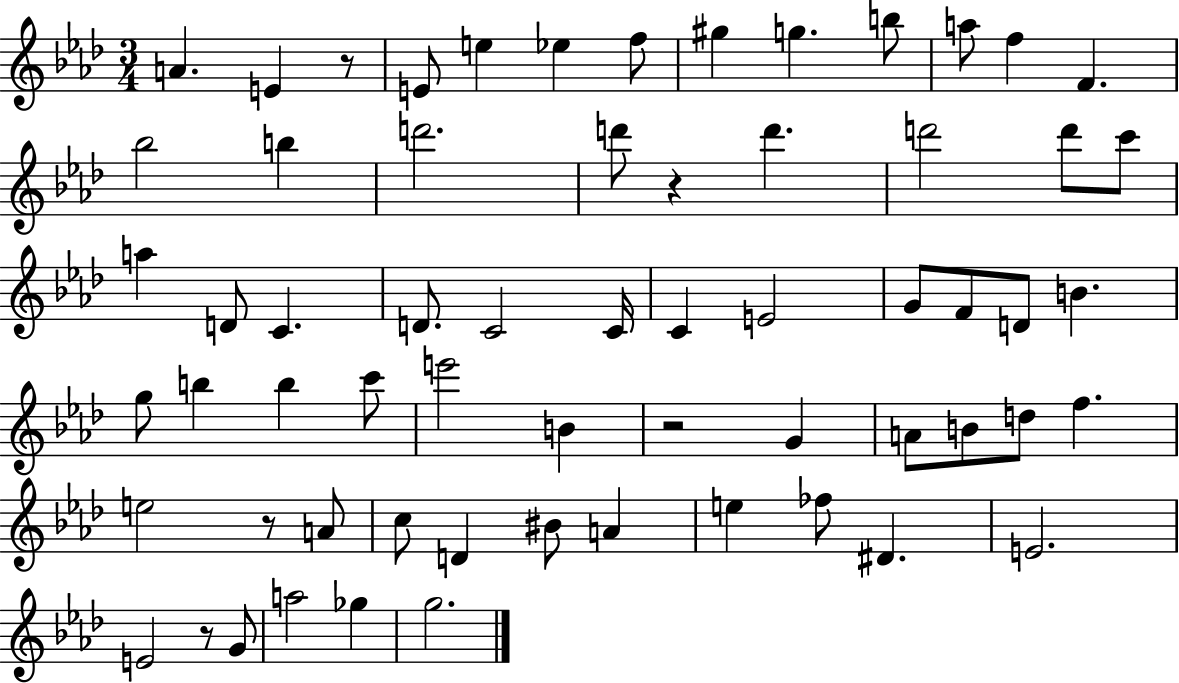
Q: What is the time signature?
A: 3/4